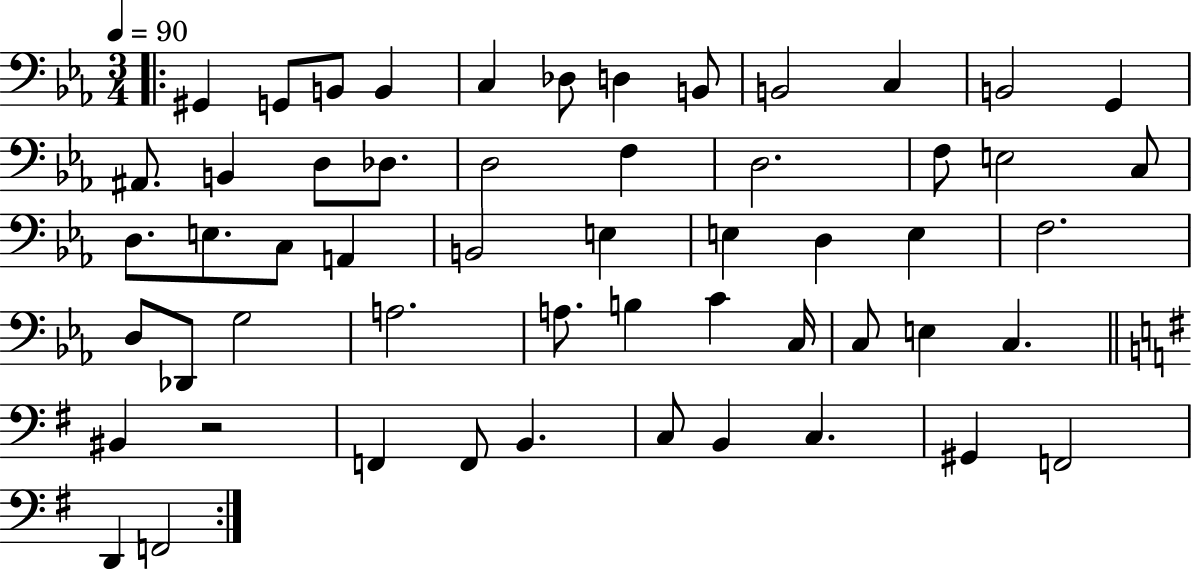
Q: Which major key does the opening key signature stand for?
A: Eb major